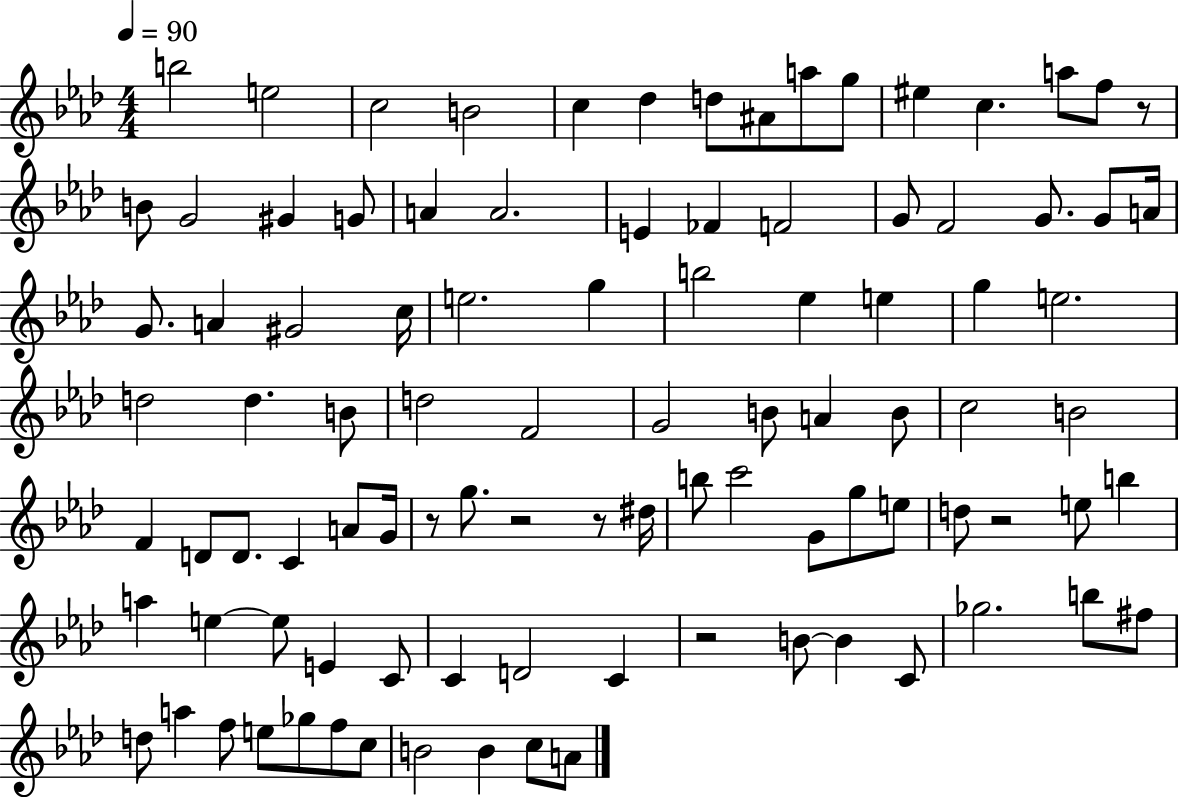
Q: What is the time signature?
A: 4/4